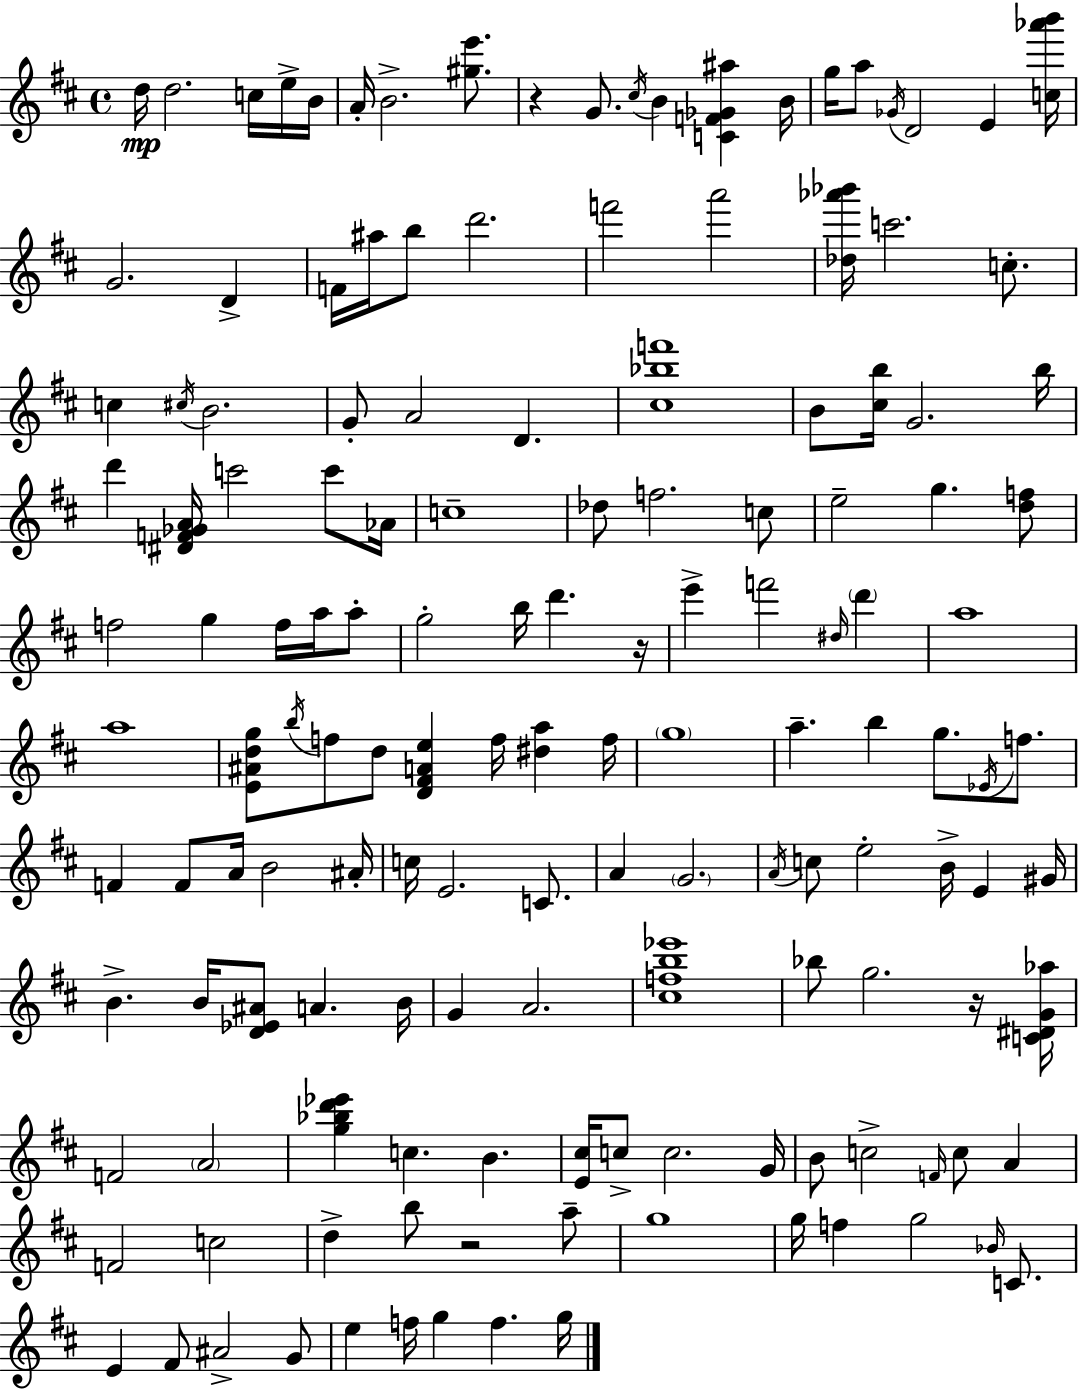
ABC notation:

X:1
T:
M:C
L:1/8
K:D
!mp!d/2 d6 =c/2 !accent!e/2 B/2 | .A/2 !accent!B6 [^ge']3/2 | z2 G3/2 {/c/2} B2 [=C=F_G^a]2 B/2 | g/2 a {/_G/2} D4 E2 [=c_a'b']/2 |
G6 !accent!D2 | =F/2 ^a/2 b d'6 | =f'4 a'4 | [_d_a'_b']/2 =c'6 .=c3/2 |
=c2 {/^c/2} B6 | .G A4 D3 | [c_b=f']8 | B [cb]/2 G6 b/2 |
d'2 [^D=F_GA]/2 =c'4 =c' _A/2 | !tenuto!=c8 | _d =f6 =c | !tenuto!e4 g3 [d=f] |
=f4 g2 =f/2 a/2 .a | .g4 b/2 d'3 z/2 | !accent!e'2 =f'4 {^d/2} =d'2 | a8 |
a8 | [E^Adg] {/b/2} =f d [D^F=Ae]2 =f/2 [^d=a]2 =f/2 | g8 | !tenuto!a3 b2 g3/2 {/_E/2} =f3/2 |
=F2 =F A/2 B4 .^A/2 | =c/2 E6 =C3/2 | A2 G6 | {/A/2} =c .e4 !accent!B/2 E2 ^G/2 |
!accent!B3 B/2 [D_E^A] =A3 B/2 | G2 A6 | [c=fb_e']8 | _b g6 z/2 [=C^DG_a]/2 |
=F4 A4 | [g_bd'_e']2 =c3 =B3 | [Ec]/2 !accent!=c =c6 G/2 | B !accent!=c4 {=F/2} =c A2 |
=F4 =c4 | !accent!d2 b z4 !tenuto!a | g8 | g/2 =f2 g4 {_B/2} =C3/2 |
E2 F !accent!^A4 G | e2 =f/2 g2 =f3 g/2 |]